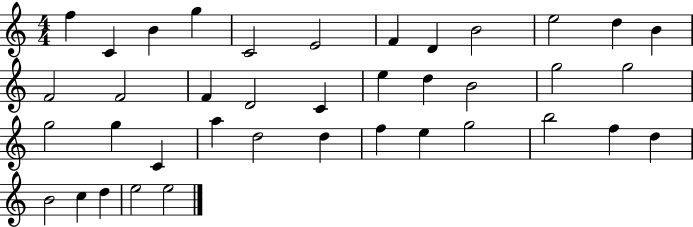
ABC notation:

X:1
T:
M:4/4
L:1/8
K:C
f2 C2 B2 g2 | C4 E4 | F2 D2 B4 | e4 d2 B2 |
F4 F4 | F2 D4 C2 | e2 d2 B4 | g4 g4 |
g4 g2 C2 | a2 d4 d2 | f2 e2 g4 | b4 f2 d2 |
B4 c2 d2 | e4 e4 |]